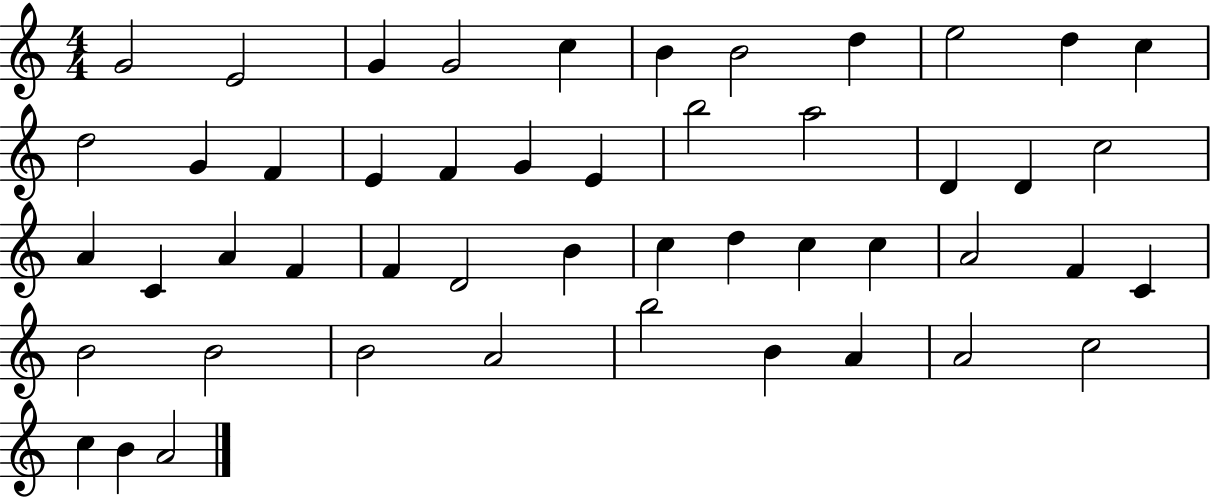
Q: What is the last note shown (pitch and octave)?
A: A4